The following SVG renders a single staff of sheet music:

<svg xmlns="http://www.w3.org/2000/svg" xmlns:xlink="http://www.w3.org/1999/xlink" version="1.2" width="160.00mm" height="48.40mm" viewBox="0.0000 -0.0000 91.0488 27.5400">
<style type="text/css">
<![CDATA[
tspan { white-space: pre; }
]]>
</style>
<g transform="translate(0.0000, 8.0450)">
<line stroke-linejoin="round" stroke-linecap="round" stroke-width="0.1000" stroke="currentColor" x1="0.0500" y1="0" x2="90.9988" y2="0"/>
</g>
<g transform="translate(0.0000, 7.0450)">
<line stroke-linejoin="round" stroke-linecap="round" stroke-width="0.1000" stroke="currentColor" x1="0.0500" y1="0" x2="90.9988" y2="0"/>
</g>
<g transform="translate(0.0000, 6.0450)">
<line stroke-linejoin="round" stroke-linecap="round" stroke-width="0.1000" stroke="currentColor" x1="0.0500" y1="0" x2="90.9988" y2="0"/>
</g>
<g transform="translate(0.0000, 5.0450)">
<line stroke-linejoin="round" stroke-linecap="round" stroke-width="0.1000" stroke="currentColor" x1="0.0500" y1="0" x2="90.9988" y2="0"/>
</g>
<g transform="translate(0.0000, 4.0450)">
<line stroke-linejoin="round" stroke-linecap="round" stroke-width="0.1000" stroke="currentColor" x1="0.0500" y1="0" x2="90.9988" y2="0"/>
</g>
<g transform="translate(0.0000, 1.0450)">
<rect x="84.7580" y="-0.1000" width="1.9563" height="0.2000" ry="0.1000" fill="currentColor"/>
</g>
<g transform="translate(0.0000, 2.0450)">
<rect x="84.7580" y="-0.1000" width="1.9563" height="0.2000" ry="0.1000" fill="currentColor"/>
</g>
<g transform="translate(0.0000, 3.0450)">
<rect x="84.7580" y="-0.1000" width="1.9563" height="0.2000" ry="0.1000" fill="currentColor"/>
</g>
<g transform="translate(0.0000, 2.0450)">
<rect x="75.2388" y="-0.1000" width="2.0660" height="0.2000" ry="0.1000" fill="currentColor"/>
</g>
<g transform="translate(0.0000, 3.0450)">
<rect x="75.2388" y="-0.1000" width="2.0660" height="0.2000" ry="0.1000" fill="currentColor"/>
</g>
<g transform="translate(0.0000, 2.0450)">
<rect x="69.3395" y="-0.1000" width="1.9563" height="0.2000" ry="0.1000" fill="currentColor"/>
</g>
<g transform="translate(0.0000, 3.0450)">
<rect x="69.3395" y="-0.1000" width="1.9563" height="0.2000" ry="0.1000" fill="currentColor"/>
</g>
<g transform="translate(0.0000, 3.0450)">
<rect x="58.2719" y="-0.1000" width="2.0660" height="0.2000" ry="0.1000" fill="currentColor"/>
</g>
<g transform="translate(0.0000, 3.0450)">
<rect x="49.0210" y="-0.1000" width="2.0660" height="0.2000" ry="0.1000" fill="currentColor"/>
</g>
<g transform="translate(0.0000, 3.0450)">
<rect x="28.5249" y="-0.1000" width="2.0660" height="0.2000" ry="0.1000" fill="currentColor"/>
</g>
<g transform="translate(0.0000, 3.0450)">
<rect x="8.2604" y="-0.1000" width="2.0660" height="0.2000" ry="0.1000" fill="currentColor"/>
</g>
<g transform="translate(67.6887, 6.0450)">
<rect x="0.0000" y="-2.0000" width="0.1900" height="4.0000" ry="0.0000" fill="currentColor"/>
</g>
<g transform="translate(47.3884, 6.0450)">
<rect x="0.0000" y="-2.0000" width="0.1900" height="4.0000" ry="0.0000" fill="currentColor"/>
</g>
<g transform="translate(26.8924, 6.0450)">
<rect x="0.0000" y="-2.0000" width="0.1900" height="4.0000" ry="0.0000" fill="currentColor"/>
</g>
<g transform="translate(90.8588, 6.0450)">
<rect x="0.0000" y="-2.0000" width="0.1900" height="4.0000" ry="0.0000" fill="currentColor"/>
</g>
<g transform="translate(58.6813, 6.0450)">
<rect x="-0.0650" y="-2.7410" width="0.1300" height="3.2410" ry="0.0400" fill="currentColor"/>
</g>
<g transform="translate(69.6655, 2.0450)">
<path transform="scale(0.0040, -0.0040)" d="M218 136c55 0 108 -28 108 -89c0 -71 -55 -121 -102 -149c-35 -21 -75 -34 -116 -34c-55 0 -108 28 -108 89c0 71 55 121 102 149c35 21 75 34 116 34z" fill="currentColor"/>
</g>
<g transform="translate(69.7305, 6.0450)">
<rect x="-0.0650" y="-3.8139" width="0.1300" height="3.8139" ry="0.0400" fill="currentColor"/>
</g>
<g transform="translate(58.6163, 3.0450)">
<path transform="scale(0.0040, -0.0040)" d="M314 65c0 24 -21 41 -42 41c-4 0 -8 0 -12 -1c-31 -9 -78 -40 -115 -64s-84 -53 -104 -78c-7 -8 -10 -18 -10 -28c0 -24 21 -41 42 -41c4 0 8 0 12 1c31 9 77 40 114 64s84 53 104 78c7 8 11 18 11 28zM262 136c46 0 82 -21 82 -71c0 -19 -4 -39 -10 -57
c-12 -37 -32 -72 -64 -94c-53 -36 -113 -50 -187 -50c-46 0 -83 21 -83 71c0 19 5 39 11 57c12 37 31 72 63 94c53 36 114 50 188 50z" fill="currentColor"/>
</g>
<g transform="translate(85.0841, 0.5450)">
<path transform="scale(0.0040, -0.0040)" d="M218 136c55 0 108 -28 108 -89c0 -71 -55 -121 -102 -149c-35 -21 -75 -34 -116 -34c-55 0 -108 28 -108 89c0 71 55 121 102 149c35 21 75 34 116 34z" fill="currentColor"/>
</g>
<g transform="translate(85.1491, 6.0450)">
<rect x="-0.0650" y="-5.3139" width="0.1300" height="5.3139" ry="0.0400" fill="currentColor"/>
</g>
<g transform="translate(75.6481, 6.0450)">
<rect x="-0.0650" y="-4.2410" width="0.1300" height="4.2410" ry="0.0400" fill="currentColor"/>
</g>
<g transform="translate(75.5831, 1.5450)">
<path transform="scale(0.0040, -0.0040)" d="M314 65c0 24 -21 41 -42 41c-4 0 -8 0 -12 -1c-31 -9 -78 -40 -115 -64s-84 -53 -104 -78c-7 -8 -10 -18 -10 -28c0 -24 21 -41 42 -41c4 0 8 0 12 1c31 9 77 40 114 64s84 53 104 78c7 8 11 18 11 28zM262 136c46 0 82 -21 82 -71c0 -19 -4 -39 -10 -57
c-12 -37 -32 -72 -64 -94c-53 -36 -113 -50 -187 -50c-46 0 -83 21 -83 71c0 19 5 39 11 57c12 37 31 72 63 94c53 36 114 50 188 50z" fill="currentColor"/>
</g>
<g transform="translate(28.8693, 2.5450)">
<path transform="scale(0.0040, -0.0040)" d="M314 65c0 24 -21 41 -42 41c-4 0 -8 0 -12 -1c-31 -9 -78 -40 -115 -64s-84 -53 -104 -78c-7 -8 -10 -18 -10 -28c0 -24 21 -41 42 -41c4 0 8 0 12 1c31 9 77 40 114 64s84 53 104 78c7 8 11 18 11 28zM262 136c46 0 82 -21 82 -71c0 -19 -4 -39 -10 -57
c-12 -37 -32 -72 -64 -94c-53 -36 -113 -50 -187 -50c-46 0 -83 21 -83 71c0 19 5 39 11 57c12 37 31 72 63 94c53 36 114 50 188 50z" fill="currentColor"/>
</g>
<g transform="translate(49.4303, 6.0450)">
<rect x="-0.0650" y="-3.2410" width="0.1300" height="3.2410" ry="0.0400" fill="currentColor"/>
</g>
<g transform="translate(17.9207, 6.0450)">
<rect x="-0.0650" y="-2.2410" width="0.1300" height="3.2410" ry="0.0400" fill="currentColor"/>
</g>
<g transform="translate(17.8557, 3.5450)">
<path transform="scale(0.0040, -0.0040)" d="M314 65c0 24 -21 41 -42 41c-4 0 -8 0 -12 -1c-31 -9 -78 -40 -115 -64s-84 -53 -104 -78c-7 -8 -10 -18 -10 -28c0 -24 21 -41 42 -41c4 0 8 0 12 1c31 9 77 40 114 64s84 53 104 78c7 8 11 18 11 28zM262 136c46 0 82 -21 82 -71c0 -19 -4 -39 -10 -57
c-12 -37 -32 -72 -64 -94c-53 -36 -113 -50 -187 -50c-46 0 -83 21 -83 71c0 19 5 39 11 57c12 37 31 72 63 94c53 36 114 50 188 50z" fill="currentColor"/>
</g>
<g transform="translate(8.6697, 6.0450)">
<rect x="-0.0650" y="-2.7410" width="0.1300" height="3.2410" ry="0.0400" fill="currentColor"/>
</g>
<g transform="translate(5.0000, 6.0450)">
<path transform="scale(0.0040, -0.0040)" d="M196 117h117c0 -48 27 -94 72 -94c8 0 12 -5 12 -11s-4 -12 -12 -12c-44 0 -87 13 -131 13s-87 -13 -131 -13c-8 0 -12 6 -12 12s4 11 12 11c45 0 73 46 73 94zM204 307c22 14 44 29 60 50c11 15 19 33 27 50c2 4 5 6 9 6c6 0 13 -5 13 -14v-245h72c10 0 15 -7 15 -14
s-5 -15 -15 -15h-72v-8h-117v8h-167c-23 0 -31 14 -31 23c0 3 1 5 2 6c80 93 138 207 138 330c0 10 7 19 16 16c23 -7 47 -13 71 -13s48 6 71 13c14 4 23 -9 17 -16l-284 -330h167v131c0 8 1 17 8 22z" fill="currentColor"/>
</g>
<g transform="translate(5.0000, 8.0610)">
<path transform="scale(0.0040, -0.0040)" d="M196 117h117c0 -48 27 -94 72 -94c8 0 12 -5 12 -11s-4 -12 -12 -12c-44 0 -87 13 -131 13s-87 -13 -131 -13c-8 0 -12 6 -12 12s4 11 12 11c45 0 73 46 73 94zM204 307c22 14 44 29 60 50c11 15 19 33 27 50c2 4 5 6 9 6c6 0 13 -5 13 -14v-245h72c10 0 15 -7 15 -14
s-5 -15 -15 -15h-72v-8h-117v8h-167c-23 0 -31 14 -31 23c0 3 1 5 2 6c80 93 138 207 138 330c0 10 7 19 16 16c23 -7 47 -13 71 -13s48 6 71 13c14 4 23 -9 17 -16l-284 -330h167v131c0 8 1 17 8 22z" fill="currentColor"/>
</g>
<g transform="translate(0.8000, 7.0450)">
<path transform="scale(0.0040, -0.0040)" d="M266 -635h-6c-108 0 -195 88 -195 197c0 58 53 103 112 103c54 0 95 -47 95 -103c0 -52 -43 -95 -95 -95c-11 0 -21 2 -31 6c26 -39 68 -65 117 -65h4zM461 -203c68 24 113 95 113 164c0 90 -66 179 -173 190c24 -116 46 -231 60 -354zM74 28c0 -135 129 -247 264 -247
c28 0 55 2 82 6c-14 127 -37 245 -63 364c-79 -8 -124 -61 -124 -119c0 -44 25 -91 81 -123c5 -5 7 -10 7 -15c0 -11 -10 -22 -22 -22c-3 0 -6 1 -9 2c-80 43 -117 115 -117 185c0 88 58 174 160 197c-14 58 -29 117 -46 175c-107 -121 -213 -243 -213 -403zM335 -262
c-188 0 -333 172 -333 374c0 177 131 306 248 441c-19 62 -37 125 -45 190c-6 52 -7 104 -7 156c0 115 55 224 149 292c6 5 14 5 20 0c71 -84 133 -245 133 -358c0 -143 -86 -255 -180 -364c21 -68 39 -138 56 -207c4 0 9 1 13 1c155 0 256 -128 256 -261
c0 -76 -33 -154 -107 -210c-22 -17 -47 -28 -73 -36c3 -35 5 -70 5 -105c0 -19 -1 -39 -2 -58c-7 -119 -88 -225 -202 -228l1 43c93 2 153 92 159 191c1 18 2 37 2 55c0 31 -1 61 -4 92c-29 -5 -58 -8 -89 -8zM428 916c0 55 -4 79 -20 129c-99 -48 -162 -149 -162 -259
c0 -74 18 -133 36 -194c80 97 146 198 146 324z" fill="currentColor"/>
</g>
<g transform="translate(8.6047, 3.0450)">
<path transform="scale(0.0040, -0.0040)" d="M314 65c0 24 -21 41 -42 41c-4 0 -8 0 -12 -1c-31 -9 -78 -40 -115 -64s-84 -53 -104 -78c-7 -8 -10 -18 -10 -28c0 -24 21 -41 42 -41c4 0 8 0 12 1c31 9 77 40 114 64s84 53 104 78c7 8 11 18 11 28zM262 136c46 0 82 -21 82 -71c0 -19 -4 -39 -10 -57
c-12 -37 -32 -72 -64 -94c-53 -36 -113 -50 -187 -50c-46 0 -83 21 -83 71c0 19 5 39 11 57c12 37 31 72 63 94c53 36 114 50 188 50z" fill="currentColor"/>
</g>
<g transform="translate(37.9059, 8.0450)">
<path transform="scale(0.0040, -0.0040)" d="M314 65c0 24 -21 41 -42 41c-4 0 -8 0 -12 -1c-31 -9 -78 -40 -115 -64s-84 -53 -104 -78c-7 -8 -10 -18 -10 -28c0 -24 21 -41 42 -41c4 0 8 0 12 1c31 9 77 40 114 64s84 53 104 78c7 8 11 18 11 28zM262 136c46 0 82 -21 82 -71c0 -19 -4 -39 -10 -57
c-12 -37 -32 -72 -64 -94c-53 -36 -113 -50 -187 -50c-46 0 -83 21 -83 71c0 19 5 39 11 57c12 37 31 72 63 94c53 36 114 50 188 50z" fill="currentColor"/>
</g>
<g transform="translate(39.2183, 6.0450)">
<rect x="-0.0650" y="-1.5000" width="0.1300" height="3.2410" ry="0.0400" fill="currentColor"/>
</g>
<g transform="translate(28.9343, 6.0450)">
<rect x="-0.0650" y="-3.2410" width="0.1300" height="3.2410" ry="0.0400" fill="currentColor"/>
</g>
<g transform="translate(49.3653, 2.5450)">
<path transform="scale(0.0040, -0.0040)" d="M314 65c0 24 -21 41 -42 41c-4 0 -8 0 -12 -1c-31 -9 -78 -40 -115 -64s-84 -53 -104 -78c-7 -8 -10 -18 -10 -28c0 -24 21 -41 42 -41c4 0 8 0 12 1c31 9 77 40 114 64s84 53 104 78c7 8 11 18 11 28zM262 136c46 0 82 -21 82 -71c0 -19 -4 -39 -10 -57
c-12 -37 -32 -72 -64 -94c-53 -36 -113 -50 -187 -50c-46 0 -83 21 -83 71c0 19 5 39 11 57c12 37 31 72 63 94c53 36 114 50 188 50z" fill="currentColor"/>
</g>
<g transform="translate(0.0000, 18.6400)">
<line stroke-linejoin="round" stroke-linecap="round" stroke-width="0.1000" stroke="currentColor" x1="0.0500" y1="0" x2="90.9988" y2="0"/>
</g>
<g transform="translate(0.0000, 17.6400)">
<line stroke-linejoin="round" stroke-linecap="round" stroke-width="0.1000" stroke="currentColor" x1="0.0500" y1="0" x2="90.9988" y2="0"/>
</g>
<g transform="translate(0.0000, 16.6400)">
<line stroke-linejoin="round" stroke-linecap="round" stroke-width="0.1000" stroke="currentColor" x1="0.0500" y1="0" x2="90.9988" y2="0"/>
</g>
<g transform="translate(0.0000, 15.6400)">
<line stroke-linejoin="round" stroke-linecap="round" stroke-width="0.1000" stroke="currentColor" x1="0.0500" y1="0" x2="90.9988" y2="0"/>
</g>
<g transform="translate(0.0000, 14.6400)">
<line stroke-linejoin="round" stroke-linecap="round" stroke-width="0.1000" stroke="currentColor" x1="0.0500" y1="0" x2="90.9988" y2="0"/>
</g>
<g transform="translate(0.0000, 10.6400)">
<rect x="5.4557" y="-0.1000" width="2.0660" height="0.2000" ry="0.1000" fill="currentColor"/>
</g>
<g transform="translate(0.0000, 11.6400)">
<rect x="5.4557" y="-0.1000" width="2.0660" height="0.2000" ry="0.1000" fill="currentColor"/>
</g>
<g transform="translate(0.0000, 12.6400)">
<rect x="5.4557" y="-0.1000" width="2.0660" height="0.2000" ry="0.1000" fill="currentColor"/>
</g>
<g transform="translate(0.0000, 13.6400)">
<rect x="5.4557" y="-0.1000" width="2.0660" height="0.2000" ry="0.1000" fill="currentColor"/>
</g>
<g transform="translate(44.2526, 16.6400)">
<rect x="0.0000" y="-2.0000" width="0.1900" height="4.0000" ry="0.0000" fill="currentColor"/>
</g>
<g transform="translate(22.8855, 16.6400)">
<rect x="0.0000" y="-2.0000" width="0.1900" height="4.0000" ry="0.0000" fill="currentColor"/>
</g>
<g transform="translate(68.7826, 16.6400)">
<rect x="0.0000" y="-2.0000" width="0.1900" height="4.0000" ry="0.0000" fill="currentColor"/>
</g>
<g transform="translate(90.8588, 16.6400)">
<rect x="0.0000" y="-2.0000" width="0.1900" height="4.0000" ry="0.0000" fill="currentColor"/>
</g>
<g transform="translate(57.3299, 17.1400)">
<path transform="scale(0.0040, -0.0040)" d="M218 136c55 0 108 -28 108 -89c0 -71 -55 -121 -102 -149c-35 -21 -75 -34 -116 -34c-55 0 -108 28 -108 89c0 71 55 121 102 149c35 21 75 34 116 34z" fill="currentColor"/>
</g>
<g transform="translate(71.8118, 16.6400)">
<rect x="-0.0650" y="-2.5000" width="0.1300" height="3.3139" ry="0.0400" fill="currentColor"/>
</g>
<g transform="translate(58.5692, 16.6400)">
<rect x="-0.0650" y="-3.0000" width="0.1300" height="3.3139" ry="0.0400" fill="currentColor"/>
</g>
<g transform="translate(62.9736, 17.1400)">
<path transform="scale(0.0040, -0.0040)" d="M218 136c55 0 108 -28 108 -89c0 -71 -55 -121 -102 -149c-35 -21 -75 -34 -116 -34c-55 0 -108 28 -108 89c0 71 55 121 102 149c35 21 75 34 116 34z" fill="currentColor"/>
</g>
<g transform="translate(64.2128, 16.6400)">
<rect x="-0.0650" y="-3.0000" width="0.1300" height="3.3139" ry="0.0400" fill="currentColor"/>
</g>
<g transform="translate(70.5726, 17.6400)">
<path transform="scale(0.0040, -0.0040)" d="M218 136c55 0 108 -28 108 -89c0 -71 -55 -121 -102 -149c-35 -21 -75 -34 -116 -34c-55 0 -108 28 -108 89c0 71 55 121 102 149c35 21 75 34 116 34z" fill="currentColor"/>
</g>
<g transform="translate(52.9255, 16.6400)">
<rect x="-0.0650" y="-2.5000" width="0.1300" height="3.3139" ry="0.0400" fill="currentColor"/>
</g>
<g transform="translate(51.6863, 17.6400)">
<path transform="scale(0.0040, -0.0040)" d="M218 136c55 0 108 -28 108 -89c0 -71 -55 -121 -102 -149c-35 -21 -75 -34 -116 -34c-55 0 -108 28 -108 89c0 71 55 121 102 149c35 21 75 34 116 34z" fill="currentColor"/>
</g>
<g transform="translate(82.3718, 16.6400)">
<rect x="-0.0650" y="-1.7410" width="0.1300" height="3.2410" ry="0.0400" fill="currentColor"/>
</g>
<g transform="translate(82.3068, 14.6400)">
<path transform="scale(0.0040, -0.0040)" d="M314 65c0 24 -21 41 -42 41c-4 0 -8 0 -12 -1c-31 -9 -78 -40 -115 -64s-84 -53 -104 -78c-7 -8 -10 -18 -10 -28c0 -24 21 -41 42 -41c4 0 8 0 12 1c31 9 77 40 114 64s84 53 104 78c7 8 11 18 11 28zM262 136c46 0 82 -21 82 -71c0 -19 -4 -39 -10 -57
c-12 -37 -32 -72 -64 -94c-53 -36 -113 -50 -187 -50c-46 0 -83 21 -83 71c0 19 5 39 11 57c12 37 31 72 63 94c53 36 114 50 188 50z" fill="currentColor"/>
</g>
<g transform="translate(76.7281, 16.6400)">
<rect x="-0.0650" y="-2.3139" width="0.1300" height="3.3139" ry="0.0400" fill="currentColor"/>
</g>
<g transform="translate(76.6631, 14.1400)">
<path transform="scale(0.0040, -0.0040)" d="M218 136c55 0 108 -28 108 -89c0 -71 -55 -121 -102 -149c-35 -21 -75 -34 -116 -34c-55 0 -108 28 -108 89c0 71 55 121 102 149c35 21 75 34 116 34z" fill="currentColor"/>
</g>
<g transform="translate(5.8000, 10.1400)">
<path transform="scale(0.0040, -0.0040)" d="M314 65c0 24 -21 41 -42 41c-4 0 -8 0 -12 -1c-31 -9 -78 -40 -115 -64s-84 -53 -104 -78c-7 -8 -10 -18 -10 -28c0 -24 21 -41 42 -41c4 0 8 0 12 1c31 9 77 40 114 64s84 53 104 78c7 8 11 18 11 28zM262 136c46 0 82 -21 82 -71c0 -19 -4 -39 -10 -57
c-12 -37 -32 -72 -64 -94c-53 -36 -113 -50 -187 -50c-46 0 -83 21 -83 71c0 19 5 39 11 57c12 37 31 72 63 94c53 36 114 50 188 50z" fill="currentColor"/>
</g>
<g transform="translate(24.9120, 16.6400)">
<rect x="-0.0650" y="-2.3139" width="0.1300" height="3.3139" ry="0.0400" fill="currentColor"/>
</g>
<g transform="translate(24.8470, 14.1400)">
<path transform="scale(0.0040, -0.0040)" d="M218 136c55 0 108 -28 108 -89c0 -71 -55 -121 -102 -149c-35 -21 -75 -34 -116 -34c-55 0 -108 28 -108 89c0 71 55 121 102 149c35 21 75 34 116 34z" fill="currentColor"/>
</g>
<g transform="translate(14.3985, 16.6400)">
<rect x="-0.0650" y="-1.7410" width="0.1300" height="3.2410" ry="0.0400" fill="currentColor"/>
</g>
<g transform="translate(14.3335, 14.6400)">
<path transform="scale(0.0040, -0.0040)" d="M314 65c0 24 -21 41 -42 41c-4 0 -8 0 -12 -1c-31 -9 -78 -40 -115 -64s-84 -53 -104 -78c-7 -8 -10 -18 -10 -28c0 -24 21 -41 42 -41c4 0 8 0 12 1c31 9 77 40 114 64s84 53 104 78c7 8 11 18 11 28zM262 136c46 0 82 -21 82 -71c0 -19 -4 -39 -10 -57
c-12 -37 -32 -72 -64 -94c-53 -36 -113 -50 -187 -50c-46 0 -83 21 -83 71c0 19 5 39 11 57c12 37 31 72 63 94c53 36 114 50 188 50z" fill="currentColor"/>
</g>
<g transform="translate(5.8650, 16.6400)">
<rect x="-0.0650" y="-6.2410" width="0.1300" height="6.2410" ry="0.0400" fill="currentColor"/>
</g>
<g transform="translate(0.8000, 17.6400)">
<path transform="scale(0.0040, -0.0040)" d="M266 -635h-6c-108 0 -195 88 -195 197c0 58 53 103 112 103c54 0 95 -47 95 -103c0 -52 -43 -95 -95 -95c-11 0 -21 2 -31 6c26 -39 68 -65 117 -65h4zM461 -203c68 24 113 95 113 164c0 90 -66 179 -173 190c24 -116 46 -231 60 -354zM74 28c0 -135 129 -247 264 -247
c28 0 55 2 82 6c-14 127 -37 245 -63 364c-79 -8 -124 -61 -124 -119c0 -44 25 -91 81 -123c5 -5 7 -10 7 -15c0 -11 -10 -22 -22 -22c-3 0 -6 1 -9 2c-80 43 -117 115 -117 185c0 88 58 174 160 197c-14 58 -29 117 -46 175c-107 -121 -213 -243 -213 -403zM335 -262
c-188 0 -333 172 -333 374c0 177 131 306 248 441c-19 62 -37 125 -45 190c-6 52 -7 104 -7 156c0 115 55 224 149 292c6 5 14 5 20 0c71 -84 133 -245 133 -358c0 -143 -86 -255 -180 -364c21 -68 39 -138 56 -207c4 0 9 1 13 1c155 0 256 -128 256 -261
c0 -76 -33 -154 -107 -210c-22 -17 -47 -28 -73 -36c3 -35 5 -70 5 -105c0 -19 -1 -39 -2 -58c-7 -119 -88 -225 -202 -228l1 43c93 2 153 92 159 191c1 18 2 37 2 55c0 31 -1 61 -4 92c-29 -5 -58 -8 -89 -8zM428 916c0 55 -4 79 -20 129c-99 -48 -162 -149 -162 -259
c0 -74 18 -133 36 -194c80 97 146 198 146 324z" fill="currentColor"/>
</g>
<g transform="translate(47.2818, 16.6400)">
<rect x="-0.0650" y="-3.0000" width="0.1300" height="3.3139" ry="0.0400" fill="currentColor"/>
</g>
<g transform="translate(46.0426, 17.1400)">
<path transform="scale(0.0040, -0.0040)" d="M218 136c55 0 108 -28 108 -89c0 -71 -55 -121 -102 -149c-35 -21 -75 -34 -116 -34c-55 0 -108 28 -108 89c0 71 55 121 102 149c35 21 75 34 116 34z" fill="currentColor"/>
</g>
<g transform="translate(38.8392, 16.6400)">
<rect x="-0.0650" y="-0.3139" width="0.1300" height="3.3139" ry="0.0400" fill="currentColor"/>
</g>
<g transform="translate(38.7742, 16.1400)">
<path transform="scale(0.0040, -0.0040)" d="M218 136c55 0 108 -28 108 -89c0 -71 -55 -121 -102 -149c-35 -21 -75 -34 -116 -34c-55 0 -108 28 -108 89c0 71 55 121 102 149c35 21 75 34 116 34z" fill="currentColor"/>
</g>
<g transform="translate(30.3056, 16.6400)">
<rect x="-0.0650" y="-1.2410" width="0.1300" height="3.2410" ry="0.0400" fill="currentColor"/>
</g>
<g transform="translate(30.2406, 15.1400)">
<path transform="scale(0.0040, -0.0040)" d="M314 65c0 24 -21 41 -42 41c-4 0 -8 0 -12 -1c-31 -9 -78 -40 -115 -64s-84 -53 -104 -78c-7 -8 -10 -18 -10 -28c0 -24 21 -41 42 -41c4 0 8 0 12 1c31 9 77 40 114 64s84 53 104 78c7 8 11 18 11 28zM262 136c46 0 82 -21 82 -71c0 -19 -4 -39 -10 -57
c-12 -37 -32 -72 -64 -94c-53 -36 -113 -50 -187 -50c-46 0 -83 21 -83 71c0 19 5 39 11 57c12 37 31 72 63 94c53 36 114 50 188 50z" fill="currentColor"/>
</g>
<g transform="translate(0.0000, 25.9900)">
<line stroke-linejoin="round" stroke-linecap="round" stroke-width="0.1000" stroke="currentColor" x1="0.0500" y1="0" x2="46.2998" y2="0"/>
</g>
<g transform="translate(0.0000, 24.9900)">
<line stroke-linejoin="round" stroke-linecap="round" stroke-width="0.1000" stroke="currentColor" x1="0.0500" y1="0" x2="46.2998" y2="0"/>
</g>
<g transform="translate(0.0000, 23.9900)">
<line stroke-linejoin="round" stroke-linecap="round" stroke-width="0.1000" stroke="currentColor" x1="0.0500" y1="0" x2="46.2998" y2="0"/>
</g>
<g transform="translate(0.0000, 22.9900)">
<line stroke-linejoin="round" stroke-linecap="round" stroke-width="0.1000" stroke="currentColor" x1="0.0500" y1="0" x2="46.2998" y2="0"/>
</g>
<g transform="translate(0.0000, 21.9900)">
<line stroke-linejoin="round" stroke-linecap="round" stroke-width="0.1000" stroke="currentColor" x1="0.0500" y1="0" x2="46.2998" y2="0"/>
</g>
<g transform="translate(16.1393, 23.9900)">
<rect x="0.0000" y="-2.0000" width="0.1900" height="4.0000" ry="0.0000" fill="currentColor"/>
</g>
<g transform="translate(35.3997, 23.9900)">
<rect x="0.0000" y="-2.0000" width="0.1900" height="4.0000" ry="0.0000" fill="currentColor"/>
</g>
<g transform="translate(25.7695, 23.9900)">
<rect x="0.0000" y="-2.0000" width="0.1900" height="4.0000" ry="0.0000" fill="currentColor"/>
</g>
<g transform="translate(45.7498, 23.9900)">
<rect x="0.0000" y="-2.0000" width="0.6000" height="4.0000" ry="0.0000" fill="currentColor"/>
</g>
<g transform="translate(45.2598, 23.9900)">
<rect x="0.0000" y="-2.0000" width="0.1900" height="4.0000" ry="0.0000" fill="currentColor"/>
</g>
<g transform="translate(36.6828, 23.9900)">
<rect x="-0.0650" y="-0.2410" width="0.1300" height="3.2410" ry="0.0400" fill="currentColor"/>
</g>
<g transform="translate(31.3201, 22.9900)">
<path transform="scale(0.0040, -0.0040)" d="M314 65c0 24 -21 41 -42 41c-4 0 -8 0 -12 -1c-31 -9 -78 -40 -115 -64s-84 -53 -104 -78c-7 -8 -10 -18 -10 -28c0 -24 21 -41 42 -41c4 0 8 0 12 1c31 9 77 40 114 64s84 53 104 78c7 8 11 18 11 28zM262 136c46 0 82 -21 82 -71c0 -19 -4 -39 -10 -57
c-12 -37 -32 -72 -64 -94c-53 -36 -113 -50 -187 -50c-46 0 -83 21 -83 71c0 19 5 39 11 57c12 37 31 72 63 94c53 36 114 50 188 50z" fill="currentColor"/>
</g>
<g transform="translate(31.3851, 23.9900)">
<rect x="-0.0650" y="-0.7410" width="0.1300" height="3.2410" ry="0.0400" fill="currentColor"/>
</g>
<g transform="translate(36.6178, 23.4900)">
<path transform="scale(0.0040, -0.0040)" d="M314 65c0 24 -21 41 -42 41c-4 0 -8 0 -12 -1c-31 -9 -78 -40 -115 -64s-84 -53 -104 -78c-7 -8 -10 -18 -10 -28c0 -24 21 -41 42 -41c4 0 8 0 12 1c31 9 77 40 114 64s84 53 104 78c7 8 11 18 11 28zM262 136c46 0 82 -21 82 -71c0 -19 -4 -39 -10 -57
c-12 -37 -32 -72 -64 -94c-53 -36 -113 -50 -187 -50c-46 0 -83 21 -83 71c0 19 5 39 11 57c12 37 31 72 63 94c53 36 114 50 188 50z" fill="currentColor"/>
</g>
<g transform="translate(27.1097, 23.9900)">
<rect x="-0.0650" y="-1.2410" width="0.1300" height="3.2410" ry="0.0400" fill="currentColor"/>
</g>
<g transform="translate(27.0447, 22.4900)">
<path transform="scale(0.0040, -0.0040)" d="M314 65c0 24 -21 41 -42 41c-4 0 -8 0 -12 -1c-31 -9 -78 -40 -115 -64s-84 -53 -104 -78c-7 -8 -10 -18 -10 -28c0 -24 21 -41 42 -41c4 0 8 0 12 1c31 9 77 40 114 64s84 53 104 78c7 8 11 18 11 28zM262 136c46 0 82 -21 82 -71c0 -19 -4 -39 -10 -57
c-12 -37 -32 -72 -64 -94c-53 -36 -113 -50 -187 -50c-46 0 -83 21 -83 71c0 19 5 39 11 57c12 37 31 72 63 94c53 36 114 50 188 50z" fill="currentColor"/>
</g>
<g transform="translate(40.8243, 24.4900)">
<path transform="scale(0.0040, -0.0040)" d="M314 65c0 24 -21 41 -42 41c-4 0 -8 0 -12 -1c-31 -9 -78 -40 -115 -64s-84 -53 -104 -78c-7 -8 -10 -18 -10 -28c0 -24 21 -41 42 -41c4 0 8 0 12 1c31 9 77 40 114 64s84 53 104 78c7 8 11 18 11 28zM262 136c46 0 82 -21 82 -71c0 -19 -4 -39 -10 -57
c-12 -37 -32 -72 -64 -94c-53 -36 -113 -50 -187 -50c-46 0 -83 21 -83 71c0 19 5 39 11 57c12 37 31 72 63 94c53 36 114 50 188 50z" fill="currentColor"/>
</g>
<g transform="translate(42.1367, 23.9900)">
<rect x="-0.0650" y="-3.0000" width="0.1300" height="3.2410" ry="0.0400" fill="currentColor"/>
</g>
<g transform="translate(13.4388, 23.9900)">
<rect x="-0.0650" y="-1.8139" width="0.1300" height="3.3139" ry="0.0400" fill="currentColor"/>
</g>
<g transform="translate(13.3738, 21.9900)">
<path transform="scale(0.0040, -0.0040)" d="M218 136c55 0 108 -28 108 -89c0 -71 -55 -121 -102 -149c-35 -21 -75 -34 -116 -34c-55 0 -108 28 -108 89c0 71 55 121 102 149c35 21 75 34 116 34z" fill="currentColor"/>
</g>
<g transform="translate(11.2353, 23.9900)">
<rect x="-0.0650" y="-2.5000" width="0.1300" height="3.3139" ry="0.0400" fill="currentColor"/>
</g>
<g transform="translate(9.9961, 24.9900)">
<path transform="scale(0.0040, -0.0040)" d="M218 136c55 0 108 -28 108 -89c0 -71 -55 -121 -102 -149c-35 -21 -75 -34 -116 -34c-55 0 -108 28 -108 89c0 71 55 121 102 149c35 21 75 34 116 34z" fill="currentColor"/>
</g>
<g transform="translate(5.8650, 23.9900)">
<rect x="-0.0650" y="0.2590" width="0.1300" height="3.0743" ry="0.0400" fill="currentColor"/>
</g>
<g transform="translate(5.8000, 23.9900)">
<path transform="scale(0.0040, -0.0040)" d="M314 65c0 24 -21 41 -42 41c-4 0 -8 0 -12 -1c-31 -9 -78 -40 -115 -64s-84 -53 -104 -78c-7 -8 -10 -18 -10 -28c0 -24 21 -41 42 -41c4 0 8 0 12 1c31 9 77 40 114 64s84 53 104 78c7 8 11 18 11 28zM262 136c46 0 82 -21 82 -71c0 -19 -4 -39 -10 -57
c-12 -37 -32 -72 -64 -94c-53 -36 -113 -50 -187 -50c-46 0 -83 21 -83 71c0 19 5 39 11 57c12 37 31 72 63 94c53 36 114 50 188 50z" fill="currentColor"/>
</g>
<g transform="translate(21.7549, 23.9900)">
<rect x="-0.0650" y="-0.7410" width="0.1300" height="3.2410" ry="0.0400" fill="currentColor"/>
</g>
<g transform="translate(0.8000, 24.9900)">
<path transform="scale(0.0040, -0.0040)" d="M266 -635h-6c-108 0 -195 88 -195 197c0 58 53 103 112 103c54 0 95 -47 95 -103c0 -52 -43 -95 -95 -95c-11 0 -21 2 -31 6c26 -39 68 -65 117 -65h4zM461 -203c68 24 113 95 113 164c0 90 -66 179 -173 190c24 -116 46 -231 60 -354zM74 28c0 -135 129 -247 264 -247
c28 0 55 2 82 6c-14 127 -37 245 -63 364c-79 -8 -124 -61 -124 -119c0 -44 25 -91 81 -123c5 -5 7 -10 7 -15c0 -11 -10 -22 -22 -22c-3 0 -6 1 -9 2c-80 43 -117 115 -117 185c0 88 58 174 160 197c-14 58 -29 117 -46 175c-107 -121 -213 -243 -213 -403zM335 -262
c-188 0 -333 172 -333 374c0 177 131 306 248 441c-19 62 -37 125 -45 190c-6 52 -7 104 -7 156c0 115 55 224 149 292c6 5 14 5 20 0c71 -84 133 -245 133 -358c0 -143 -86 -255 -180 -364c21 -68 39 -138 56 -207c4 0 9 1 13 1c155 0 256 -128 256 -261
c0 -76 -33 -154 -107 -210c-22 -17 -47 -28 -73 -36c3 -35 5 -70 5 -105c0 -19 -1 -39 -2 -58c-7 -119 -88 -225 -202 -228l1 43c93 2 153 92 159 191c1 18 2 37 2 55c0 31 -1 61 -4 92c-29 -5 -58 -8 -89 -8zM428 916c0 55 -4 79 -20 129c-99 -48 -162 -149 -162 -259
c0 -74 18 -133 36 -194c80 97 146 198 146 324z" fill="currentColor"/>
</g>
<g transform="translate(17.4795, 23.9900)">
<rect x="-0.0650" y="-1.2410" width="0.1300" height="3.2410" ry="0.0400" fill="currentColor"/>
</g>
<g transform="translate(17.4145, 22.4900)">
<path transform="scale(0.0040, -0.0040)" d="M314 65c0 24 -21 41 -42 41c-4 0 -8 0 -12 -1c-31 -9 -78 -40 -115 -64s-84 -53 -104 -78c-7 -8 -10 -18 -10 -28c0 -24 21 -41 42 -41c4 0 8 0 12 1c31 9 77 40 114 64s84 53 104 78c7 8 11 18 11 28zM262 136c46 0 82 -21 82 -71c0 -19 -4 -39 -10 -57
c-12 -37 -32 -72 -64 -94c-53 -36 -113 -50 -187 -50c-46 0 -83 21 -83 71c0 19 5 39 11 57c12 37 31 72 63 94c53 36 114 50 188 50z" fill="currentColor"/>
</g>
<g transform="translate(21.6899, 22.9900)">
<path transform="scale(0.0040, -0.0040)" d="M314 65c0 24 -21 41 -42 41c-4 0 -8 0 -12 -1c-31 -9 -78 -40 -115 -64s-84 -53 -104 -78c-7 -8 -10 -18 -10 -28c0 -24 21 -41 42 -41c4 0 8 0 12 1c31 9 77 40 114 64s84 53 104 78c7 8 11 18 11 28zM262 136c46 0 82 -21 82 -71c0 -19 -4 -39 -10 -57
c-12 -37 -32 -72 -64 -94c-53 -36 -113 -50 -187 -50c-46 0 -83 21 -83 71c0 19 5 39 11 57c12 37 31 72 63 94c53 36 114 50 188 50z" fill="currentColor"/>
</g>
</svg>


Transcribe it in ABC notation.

X:1
T:
M:4/4
L:1/8
K:C
a4 g4 | b4 E4 | b4 a4 | c'2 d'4 f'2 |
a'4 f4 | g2 e4 c2 | A2 G2 A2 A2 | G2 g2 f4 |
B4 G2 f2 | e4 d4 | e4 d4 | c4 A4 |]